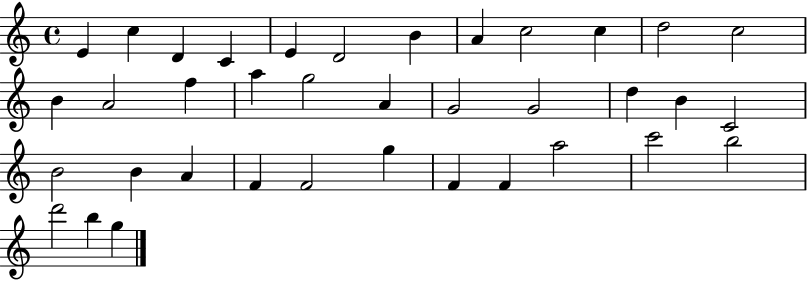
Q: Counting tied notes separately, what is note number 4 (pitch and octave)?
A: C4